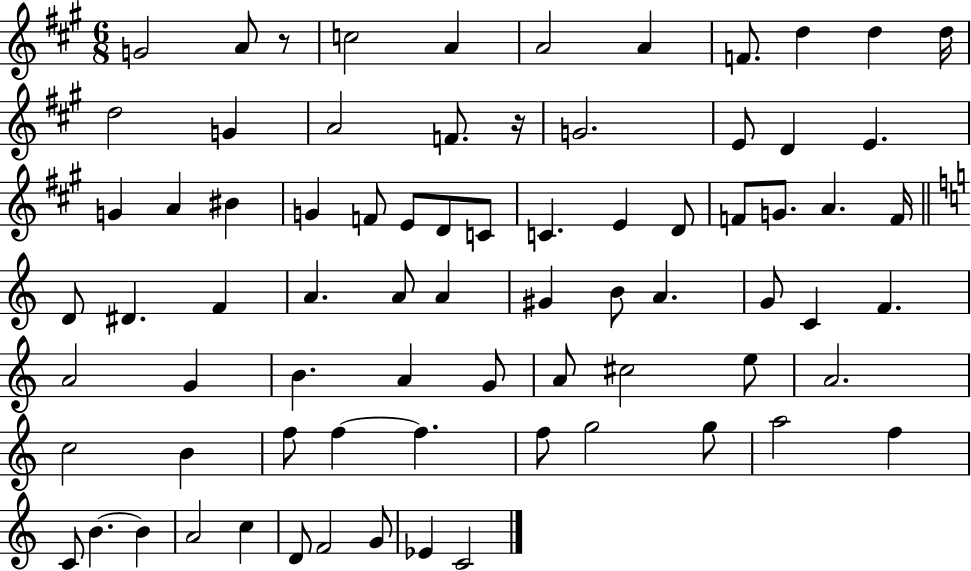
{
  \clef treble
  \numericTimeSignature
  \time 6/8
  \key a \major
  g'2 a'8 r8 | c''2 a'4 | a'2 a'4 | f'8. d''4 d''4 d''16 | \break d''2 g'4 | a'2 f'8. r16 | g'2. | e'8 d'4 e'4. | \break g'4 a'4 bis'4 | g'4 f'8 e'8 d'8 c'8 | c'4. e'4 d'8 | f'8 g'8. a'4. f'16 | \break \bar "||" \break \key a \minor d'8 dis'4. f'4 | a'4. a'8 a'4 | gis'4 b'8 a'4. | g'8 c'4 f'4. | \break a'2 g'4 | b'4. a'4 g'8 | a'8 cis''2 e''8 | a'2. | \break c''2 b'4 | f''8 f''4~ f''4. | f''8 g''2 g''8 | a''2 f''4 | \break c'8 b'4.~ b'4 | a'2 c''4 | d'8 f'2 g'8 | ees'4 c'2 | \break \bar "|."
}